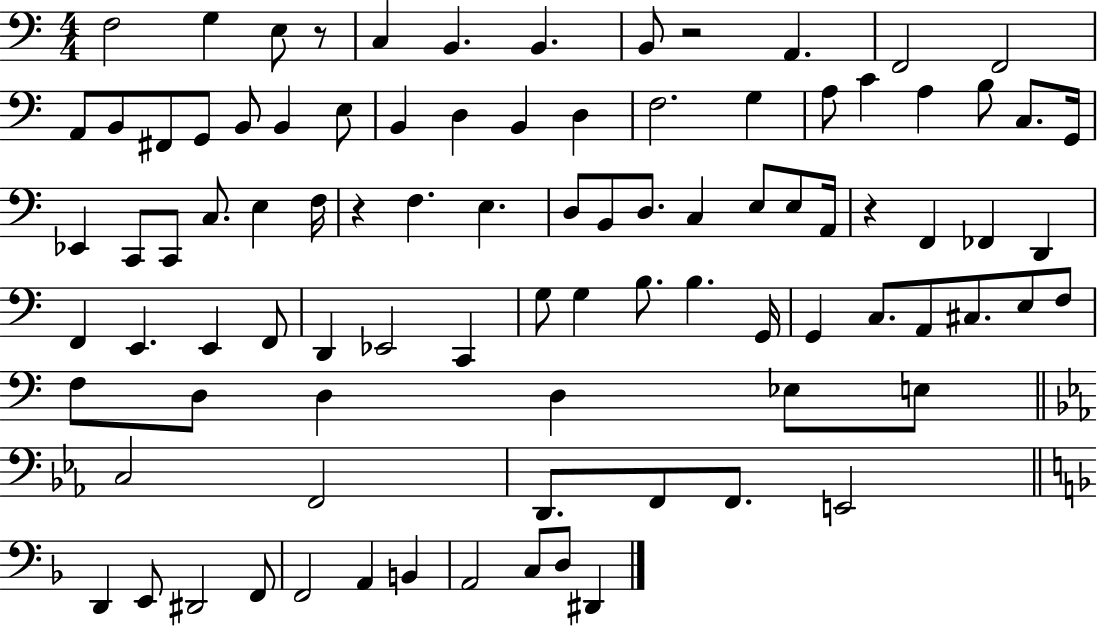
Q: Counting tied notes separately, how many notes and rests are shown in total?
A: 92